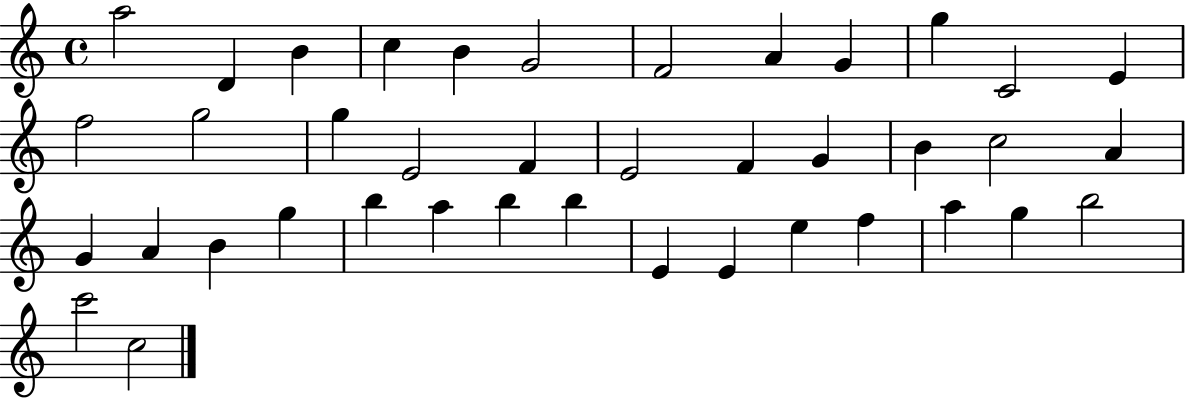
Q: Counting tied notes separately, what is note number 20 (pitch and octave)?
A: G4